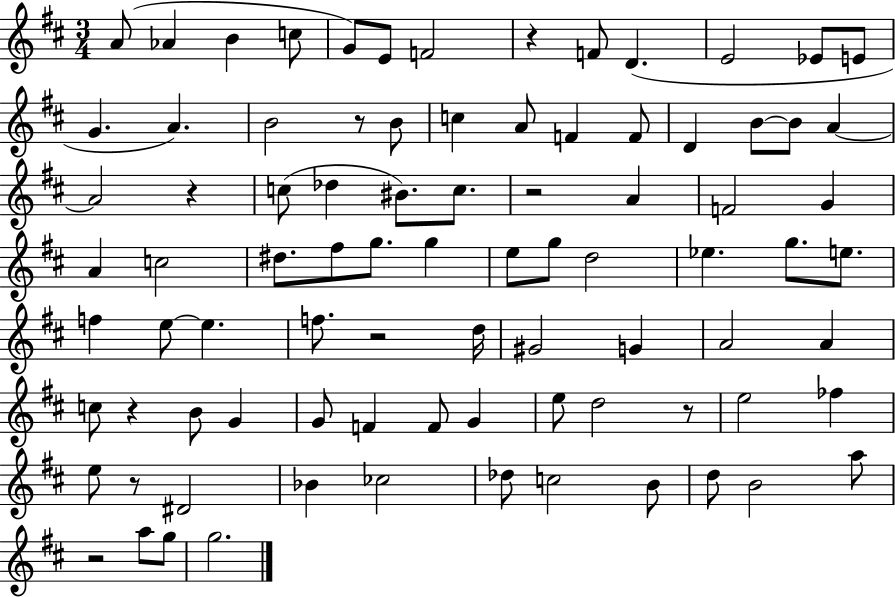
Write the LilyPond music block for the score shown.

{
  \clef treble
  \numericTimeSignature
  \time 3/4
  \key d \major
  a'8( aes'4 b'4 c''8 | g'8) e'8 f'2 | r4 f'8 d'4.( | e'2 ees'8 e'8 | \break g'4. a'4.) | b'2 r8 b'8 | c''4 a'8 f'4 f'8 | d'4 b'8~ b'8 a'4~ | \break a'2 r4 | c''8( des''4 bis'8.) c''8. | r2 a'4 | f'2 g'4 | \break a'4 c''2 | dis''8. fis''8 g''8. g''4 | e''8 g''8 d''2 | ees''4. g''8. e''8. | \break f''4 e''8~ e''4. | f''8. r2 d''16 | gis'2 g'4 | a'2 a'4 | \break c''8 r4 b'8 g'4 | g'8 f'4 f'8 g'4 | e''8 d''2 r8 | e''2 fes''4 | \break e''8 r8 dis'2 | bes'4 ces''2 | des''8 c''2 b'8 | d''8 b'2 a''8 | \break r2 a''8 g''8 | g''2. | \bar "|."
}